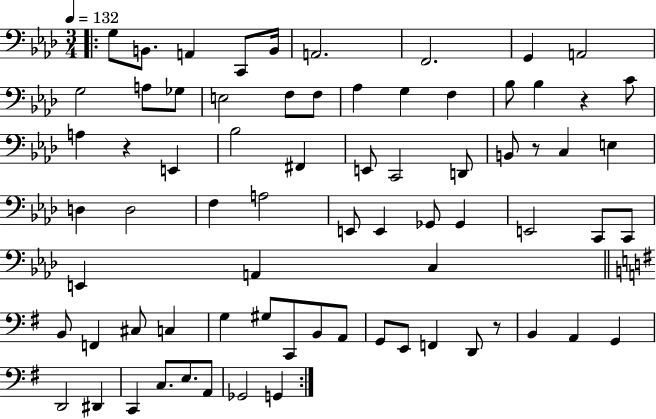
G3/e B2/e. A2/q C2/e B2/s A2/h. F2/h. G2/q A2/h G3/h A3/e Gb3/e E3/h F3/e F3/e Ab3/q G3/q F3/q Bb3/e Bb3/q R/q C4/e A3/q R/q E2/q Bb3/h F#2/q E2/e C2/h D2/e B2/e R/e C3/q E3/q D3/q D3/h F3/q A3/h E2/e E2/q Gb2/e Gb2/q E2/h C2/e C2/e E2/q A2/q C3/q B2/e F2/q C#3/e C3/q G3/q G#3/e C2/e B2/e A2/e G2/e E2/e F2/q D2/e R/e B2/q A2/q G2/q D2/h D#2/q C2/q C3/e. E3/e. A2/e Gb2/h G2/q